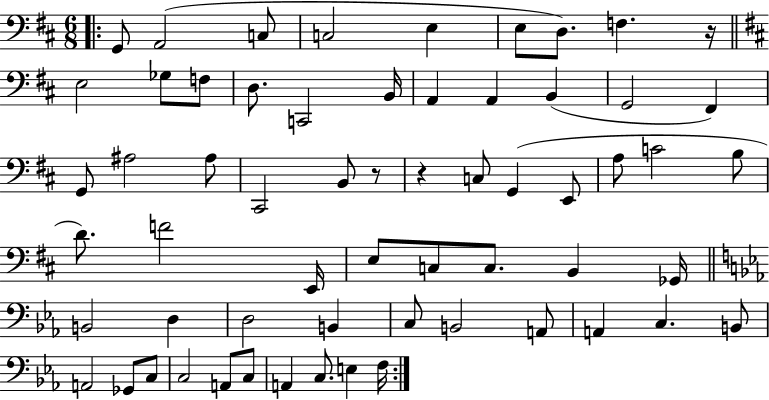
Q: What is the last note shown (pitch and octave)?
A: F3